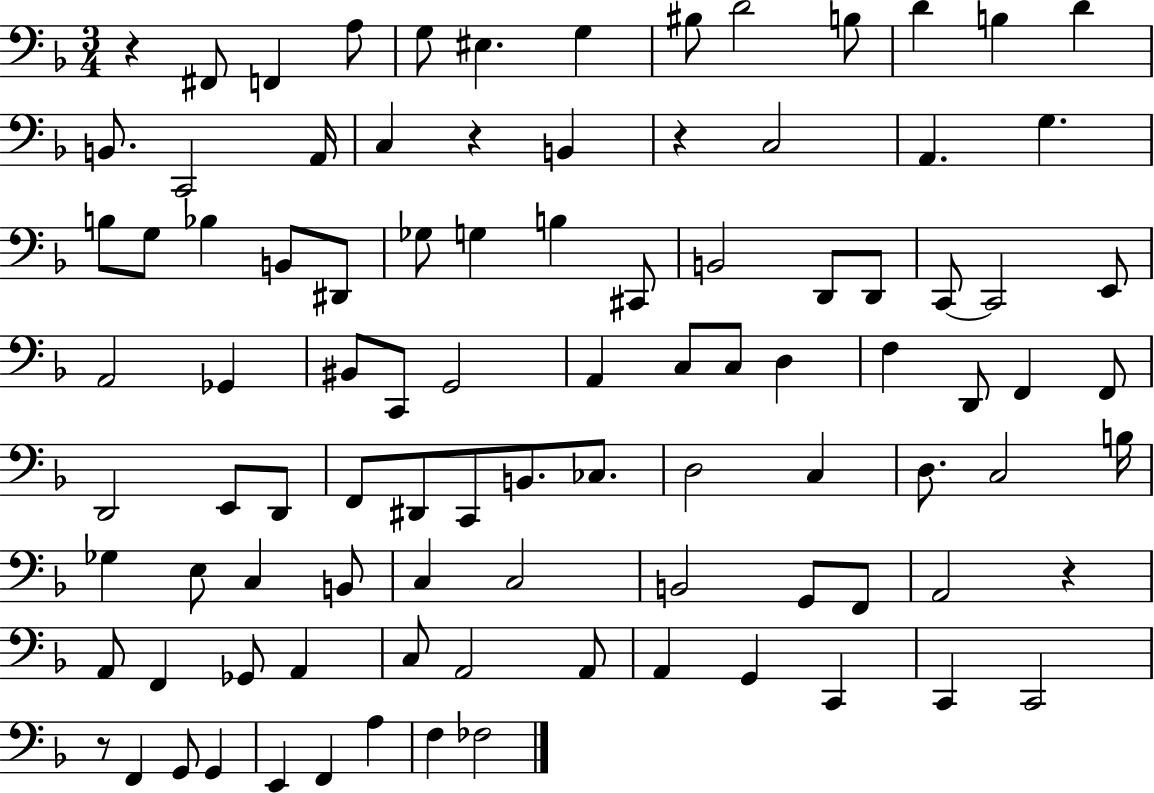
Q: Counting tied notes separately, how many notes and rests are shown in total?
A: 96